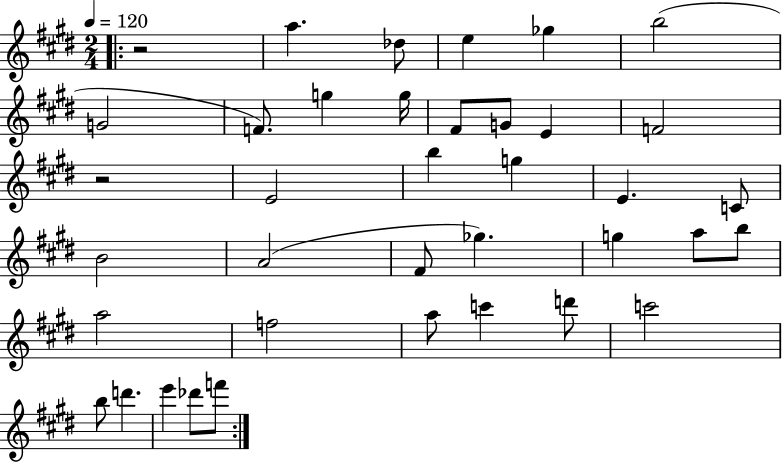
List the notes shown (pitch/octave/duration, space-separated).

R/h A5/q. Db5/e E5/q Gb5/q B5/h G4/h F4/e. G5/q G5/s F#4/e G4/e E4/q F4/h R/h E4/h B5/q G5/q E4/q. C4/e B4/h A4/h F#4/e Gb5/q. G5/q A5/e B5/e A5/h F5/h A5/e C6/q D6/e C6/h B5/e D6/q. E6/q Db6/e F6/e